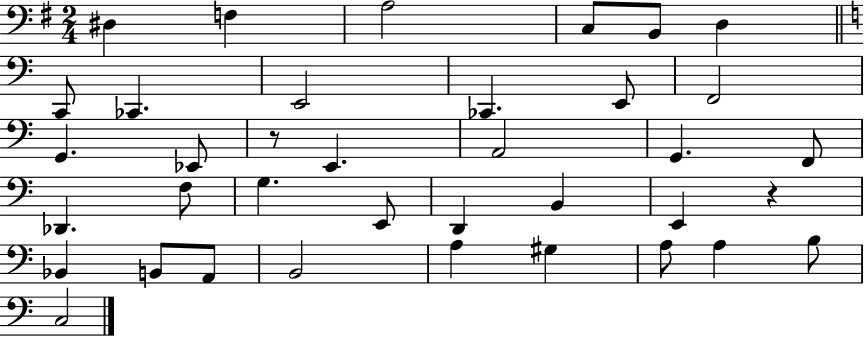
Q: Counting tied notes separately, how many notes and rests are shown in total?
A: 37